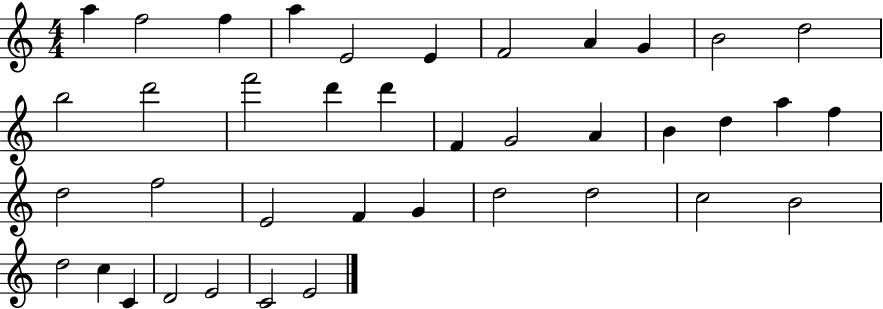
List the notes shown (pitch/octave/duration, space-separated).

A5/q F5/h F5/q A5/q E4/h E4/q F4/h A4/q G4/q B4/h D5/h B5/h D6/h F6/h D6/q D6/q F4/q G4/h A4/q B4/q D5/q A5/q F5/q D5/h F5/h E4/h F4/q G4/q D5/h D5/h C5/h B4/h D5/h C5/q C4/q D4/h E4/h C4/h E4/h